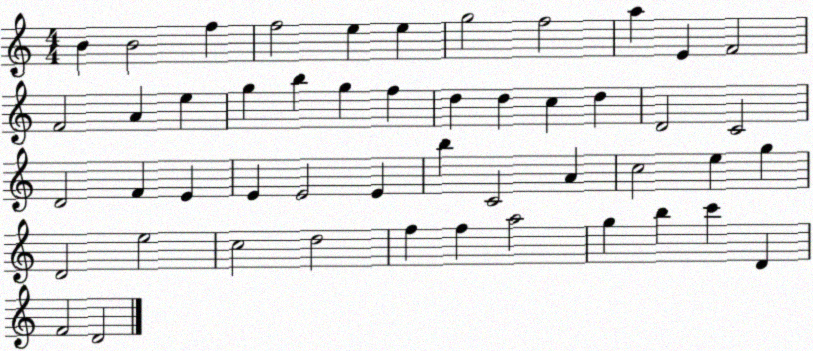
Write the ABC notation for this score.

X:1
T:
M:4/4
L:1/8
K:C
B2 B4 f2 | f4 e2 e2 | g4 f4 | a2 E2 F4 |
F4 A2 e2 | g2 b2 g2 f2 | d2 d2 c2 d2 | D4 C4 |
D4 F2 E2 | E2 E4 E2 | b2 C4 A2 | c4 e2 g2 |
D4 e4 | c4 d4 | f2 f2 a4 | g2 b2 c'2 D2 |
F4 D4 |]